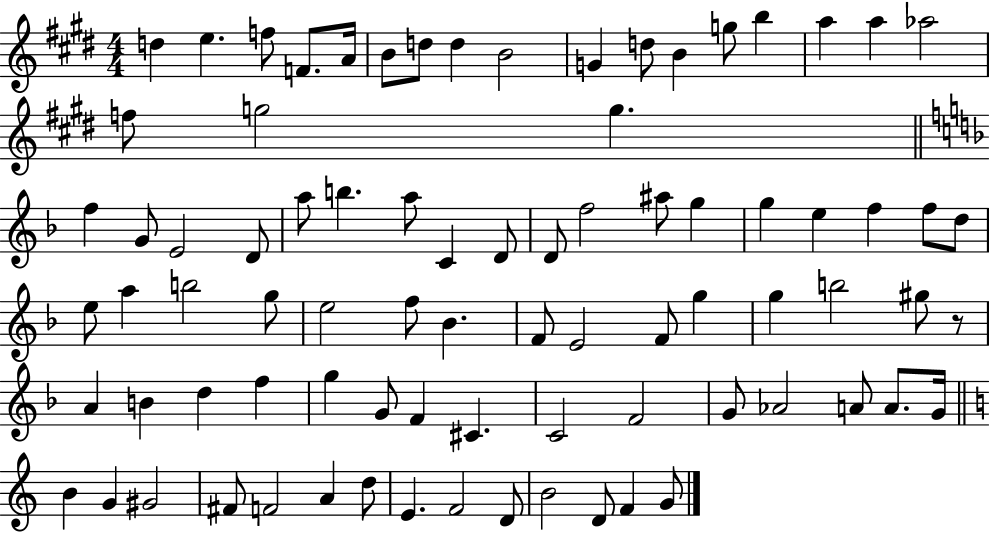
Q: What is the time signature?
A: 4/4